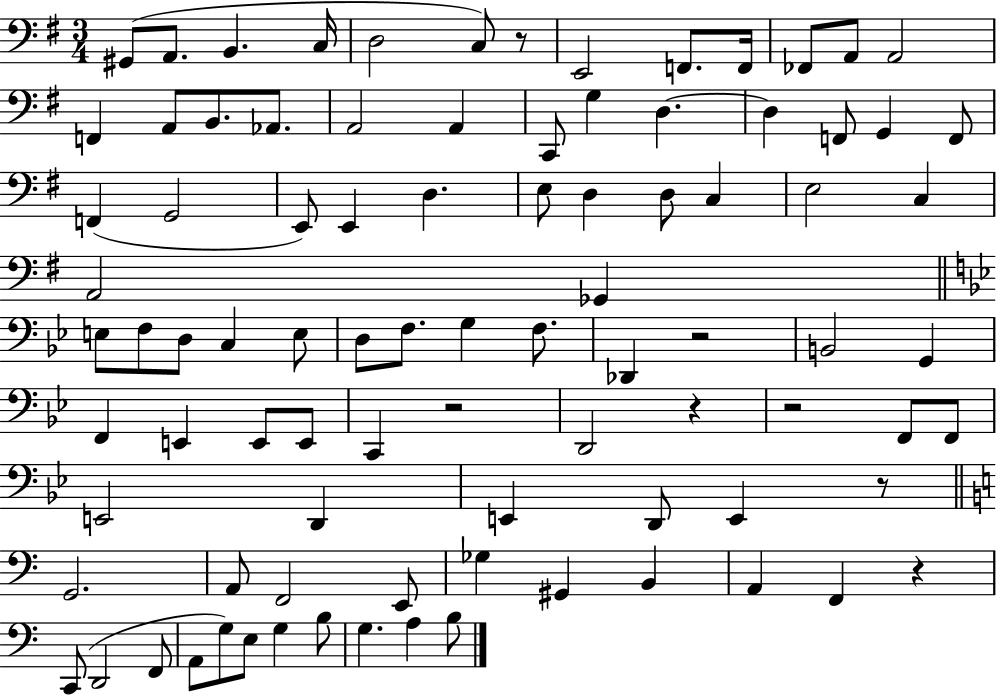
{
  \clef bass
  \numericTimeSignature
  \time 3/4
  \key g \major
  gis,8( a,8. b,4. c16 | d2 c8) r8 | e,2 f,8. f,16 | fes,8 a,8 a,2 | \break f,4 a,8 b,8. aes,8. | a,2 a,4 | c,8 g4 d4.~ | d4 f,8 g,4 f,8 | \break f,4( g,2 | e,8) e,4 d4. | e8 d4 d8 c4 | e2 c4 | \break a,2 ges,4 | \bar "||" \break \key bes \major e8 f8 d8 c4 e8 | d8 f8. g4 f8. | des,4 r2 | b,2 g,4 | \break f,4 e,4 e,8 e,8 | c,4 r2 | d,2 r4 | r2 f,8 f,8 | \break e,2 d,4 | e,4 d,8 e,4 r8 | \bar "||" \break \key c \major g,2. | a,8 f,2 e,8 | ges4 gis,4 b,4 | a,4 f,4 r4 | \break c,8( d,2 f,8 | a,8 g8) e8 g4 b8 | g4. a4 b8 | \bar "|."
}